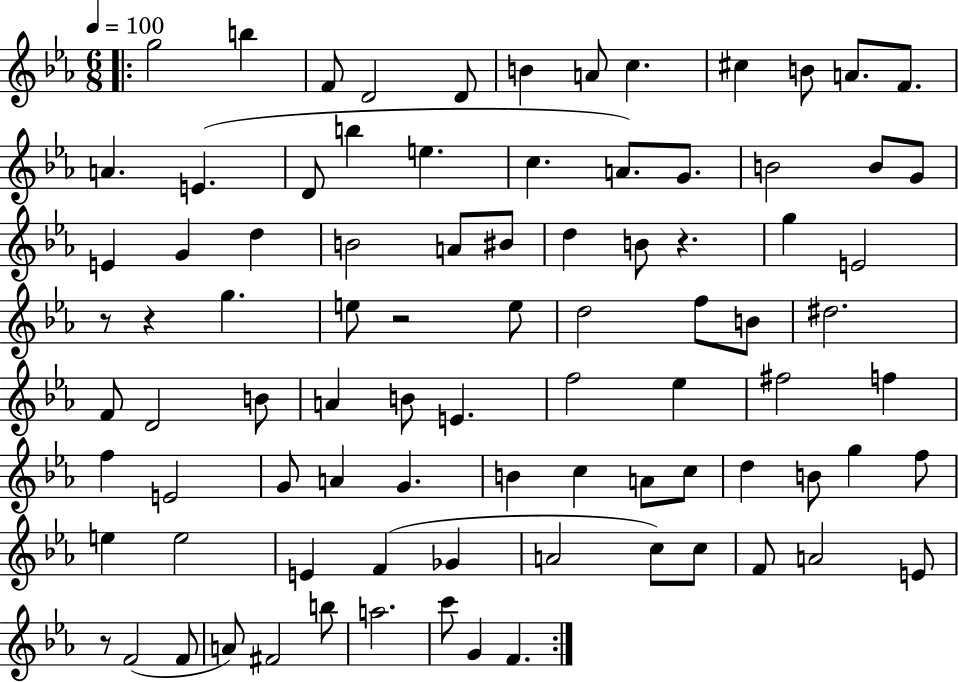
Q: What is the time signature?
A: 6/8